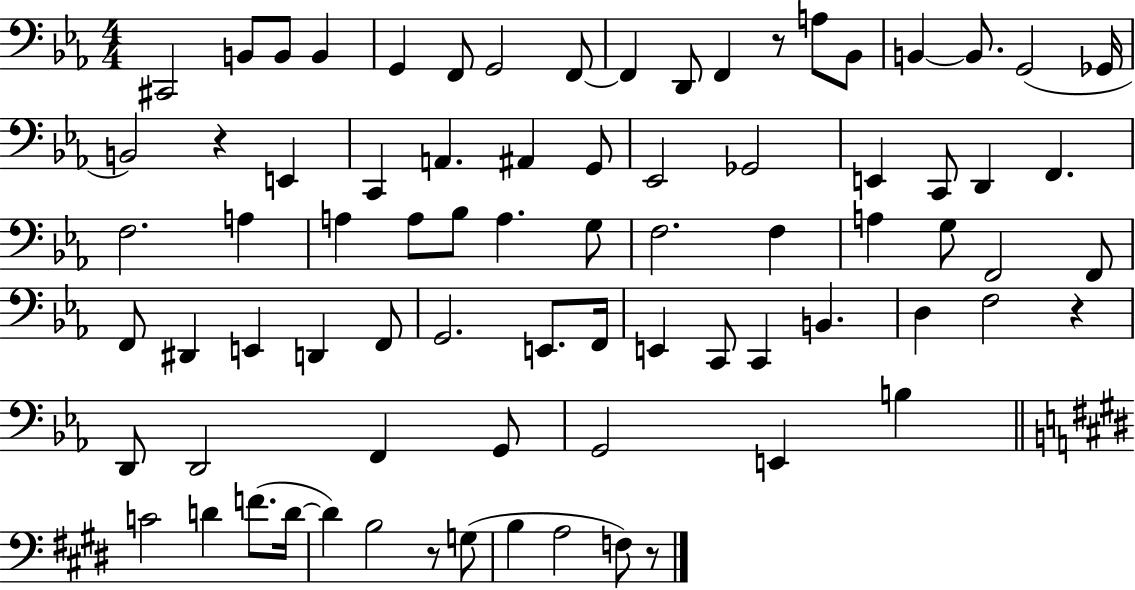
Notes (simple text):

C#2/h B2/e B2/e B2/q G2/q F2/e G2/h F2/e F2/q D2/e F2/q R/e A3/e Bb2/e B2/q B2/e. G2/h Gb2/s B2/h R/q E2/q C2/q A2/q. A#2/q G2/e Eb2/h Gb2/h E2/q C2/e D2/q F2/q. F3/h. A3/q A3/q A3/e Bb3/e A3/q. G3/e F3/h. F3/q A3/q G3/e F2/h F2/e F2/e D#2/q E2/q D2/q F2/e G2/h. E2/e. F2/s E2/q C2/e C2/q B2/q. D3/q F3/h R/q D2/e D2/h F2/q G2/e G2/h E2/q B3/q C4/h D4/q F4/e. D4/s D4/q B3/h R/e G3/e B3/q A3/h F3/e R/e